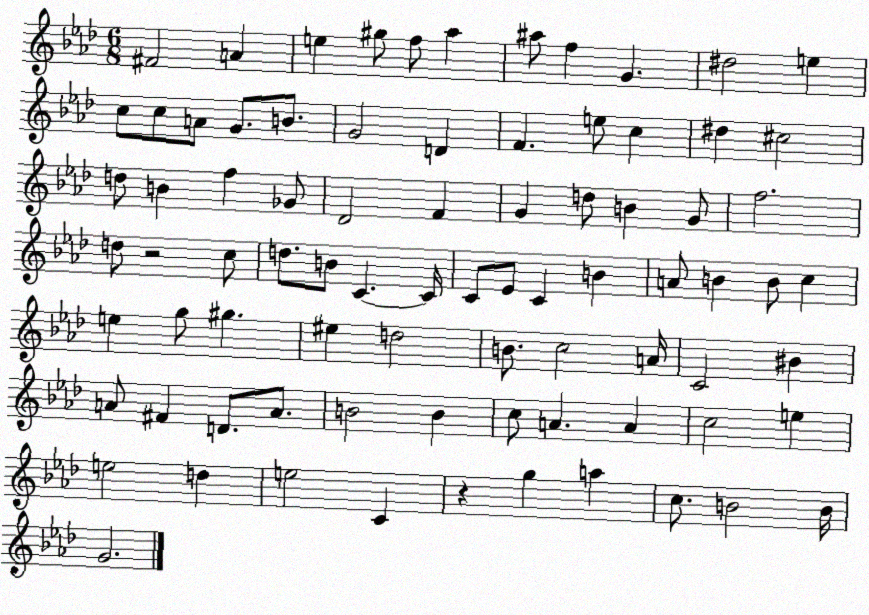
X:1
T:
M:6/8
L:1/8
K:Ab
^F4 =A2 | =e2 ^g f a2 | ^a f2 G3 | ^d4 =e2 |
c c =A G3/2 =B3/2 | G4 =D2 | F3 =e c2 | ^d2 ^c4 |
=d =B2 f2 _G | D4 F2 | G2 =d =B2 G | f6 |
=d z4 c | =d3/2 =B C3- C/2 | C E C2 =B2 | =A =B2 =B c2 |
=e2 g ^g3 | ^e2 =d4 | =B3/2 c4 =A/2 | C4 ^B2 |
=A ^F2 =D3/2 =A3/2 | =B4 =B2 | c =A3 =A2 | c4 =e2 |
=e4 =d2 | =e4 C2 | z2 g2 =a2 | c3/2 =B4 =B/2 |
G6 |]